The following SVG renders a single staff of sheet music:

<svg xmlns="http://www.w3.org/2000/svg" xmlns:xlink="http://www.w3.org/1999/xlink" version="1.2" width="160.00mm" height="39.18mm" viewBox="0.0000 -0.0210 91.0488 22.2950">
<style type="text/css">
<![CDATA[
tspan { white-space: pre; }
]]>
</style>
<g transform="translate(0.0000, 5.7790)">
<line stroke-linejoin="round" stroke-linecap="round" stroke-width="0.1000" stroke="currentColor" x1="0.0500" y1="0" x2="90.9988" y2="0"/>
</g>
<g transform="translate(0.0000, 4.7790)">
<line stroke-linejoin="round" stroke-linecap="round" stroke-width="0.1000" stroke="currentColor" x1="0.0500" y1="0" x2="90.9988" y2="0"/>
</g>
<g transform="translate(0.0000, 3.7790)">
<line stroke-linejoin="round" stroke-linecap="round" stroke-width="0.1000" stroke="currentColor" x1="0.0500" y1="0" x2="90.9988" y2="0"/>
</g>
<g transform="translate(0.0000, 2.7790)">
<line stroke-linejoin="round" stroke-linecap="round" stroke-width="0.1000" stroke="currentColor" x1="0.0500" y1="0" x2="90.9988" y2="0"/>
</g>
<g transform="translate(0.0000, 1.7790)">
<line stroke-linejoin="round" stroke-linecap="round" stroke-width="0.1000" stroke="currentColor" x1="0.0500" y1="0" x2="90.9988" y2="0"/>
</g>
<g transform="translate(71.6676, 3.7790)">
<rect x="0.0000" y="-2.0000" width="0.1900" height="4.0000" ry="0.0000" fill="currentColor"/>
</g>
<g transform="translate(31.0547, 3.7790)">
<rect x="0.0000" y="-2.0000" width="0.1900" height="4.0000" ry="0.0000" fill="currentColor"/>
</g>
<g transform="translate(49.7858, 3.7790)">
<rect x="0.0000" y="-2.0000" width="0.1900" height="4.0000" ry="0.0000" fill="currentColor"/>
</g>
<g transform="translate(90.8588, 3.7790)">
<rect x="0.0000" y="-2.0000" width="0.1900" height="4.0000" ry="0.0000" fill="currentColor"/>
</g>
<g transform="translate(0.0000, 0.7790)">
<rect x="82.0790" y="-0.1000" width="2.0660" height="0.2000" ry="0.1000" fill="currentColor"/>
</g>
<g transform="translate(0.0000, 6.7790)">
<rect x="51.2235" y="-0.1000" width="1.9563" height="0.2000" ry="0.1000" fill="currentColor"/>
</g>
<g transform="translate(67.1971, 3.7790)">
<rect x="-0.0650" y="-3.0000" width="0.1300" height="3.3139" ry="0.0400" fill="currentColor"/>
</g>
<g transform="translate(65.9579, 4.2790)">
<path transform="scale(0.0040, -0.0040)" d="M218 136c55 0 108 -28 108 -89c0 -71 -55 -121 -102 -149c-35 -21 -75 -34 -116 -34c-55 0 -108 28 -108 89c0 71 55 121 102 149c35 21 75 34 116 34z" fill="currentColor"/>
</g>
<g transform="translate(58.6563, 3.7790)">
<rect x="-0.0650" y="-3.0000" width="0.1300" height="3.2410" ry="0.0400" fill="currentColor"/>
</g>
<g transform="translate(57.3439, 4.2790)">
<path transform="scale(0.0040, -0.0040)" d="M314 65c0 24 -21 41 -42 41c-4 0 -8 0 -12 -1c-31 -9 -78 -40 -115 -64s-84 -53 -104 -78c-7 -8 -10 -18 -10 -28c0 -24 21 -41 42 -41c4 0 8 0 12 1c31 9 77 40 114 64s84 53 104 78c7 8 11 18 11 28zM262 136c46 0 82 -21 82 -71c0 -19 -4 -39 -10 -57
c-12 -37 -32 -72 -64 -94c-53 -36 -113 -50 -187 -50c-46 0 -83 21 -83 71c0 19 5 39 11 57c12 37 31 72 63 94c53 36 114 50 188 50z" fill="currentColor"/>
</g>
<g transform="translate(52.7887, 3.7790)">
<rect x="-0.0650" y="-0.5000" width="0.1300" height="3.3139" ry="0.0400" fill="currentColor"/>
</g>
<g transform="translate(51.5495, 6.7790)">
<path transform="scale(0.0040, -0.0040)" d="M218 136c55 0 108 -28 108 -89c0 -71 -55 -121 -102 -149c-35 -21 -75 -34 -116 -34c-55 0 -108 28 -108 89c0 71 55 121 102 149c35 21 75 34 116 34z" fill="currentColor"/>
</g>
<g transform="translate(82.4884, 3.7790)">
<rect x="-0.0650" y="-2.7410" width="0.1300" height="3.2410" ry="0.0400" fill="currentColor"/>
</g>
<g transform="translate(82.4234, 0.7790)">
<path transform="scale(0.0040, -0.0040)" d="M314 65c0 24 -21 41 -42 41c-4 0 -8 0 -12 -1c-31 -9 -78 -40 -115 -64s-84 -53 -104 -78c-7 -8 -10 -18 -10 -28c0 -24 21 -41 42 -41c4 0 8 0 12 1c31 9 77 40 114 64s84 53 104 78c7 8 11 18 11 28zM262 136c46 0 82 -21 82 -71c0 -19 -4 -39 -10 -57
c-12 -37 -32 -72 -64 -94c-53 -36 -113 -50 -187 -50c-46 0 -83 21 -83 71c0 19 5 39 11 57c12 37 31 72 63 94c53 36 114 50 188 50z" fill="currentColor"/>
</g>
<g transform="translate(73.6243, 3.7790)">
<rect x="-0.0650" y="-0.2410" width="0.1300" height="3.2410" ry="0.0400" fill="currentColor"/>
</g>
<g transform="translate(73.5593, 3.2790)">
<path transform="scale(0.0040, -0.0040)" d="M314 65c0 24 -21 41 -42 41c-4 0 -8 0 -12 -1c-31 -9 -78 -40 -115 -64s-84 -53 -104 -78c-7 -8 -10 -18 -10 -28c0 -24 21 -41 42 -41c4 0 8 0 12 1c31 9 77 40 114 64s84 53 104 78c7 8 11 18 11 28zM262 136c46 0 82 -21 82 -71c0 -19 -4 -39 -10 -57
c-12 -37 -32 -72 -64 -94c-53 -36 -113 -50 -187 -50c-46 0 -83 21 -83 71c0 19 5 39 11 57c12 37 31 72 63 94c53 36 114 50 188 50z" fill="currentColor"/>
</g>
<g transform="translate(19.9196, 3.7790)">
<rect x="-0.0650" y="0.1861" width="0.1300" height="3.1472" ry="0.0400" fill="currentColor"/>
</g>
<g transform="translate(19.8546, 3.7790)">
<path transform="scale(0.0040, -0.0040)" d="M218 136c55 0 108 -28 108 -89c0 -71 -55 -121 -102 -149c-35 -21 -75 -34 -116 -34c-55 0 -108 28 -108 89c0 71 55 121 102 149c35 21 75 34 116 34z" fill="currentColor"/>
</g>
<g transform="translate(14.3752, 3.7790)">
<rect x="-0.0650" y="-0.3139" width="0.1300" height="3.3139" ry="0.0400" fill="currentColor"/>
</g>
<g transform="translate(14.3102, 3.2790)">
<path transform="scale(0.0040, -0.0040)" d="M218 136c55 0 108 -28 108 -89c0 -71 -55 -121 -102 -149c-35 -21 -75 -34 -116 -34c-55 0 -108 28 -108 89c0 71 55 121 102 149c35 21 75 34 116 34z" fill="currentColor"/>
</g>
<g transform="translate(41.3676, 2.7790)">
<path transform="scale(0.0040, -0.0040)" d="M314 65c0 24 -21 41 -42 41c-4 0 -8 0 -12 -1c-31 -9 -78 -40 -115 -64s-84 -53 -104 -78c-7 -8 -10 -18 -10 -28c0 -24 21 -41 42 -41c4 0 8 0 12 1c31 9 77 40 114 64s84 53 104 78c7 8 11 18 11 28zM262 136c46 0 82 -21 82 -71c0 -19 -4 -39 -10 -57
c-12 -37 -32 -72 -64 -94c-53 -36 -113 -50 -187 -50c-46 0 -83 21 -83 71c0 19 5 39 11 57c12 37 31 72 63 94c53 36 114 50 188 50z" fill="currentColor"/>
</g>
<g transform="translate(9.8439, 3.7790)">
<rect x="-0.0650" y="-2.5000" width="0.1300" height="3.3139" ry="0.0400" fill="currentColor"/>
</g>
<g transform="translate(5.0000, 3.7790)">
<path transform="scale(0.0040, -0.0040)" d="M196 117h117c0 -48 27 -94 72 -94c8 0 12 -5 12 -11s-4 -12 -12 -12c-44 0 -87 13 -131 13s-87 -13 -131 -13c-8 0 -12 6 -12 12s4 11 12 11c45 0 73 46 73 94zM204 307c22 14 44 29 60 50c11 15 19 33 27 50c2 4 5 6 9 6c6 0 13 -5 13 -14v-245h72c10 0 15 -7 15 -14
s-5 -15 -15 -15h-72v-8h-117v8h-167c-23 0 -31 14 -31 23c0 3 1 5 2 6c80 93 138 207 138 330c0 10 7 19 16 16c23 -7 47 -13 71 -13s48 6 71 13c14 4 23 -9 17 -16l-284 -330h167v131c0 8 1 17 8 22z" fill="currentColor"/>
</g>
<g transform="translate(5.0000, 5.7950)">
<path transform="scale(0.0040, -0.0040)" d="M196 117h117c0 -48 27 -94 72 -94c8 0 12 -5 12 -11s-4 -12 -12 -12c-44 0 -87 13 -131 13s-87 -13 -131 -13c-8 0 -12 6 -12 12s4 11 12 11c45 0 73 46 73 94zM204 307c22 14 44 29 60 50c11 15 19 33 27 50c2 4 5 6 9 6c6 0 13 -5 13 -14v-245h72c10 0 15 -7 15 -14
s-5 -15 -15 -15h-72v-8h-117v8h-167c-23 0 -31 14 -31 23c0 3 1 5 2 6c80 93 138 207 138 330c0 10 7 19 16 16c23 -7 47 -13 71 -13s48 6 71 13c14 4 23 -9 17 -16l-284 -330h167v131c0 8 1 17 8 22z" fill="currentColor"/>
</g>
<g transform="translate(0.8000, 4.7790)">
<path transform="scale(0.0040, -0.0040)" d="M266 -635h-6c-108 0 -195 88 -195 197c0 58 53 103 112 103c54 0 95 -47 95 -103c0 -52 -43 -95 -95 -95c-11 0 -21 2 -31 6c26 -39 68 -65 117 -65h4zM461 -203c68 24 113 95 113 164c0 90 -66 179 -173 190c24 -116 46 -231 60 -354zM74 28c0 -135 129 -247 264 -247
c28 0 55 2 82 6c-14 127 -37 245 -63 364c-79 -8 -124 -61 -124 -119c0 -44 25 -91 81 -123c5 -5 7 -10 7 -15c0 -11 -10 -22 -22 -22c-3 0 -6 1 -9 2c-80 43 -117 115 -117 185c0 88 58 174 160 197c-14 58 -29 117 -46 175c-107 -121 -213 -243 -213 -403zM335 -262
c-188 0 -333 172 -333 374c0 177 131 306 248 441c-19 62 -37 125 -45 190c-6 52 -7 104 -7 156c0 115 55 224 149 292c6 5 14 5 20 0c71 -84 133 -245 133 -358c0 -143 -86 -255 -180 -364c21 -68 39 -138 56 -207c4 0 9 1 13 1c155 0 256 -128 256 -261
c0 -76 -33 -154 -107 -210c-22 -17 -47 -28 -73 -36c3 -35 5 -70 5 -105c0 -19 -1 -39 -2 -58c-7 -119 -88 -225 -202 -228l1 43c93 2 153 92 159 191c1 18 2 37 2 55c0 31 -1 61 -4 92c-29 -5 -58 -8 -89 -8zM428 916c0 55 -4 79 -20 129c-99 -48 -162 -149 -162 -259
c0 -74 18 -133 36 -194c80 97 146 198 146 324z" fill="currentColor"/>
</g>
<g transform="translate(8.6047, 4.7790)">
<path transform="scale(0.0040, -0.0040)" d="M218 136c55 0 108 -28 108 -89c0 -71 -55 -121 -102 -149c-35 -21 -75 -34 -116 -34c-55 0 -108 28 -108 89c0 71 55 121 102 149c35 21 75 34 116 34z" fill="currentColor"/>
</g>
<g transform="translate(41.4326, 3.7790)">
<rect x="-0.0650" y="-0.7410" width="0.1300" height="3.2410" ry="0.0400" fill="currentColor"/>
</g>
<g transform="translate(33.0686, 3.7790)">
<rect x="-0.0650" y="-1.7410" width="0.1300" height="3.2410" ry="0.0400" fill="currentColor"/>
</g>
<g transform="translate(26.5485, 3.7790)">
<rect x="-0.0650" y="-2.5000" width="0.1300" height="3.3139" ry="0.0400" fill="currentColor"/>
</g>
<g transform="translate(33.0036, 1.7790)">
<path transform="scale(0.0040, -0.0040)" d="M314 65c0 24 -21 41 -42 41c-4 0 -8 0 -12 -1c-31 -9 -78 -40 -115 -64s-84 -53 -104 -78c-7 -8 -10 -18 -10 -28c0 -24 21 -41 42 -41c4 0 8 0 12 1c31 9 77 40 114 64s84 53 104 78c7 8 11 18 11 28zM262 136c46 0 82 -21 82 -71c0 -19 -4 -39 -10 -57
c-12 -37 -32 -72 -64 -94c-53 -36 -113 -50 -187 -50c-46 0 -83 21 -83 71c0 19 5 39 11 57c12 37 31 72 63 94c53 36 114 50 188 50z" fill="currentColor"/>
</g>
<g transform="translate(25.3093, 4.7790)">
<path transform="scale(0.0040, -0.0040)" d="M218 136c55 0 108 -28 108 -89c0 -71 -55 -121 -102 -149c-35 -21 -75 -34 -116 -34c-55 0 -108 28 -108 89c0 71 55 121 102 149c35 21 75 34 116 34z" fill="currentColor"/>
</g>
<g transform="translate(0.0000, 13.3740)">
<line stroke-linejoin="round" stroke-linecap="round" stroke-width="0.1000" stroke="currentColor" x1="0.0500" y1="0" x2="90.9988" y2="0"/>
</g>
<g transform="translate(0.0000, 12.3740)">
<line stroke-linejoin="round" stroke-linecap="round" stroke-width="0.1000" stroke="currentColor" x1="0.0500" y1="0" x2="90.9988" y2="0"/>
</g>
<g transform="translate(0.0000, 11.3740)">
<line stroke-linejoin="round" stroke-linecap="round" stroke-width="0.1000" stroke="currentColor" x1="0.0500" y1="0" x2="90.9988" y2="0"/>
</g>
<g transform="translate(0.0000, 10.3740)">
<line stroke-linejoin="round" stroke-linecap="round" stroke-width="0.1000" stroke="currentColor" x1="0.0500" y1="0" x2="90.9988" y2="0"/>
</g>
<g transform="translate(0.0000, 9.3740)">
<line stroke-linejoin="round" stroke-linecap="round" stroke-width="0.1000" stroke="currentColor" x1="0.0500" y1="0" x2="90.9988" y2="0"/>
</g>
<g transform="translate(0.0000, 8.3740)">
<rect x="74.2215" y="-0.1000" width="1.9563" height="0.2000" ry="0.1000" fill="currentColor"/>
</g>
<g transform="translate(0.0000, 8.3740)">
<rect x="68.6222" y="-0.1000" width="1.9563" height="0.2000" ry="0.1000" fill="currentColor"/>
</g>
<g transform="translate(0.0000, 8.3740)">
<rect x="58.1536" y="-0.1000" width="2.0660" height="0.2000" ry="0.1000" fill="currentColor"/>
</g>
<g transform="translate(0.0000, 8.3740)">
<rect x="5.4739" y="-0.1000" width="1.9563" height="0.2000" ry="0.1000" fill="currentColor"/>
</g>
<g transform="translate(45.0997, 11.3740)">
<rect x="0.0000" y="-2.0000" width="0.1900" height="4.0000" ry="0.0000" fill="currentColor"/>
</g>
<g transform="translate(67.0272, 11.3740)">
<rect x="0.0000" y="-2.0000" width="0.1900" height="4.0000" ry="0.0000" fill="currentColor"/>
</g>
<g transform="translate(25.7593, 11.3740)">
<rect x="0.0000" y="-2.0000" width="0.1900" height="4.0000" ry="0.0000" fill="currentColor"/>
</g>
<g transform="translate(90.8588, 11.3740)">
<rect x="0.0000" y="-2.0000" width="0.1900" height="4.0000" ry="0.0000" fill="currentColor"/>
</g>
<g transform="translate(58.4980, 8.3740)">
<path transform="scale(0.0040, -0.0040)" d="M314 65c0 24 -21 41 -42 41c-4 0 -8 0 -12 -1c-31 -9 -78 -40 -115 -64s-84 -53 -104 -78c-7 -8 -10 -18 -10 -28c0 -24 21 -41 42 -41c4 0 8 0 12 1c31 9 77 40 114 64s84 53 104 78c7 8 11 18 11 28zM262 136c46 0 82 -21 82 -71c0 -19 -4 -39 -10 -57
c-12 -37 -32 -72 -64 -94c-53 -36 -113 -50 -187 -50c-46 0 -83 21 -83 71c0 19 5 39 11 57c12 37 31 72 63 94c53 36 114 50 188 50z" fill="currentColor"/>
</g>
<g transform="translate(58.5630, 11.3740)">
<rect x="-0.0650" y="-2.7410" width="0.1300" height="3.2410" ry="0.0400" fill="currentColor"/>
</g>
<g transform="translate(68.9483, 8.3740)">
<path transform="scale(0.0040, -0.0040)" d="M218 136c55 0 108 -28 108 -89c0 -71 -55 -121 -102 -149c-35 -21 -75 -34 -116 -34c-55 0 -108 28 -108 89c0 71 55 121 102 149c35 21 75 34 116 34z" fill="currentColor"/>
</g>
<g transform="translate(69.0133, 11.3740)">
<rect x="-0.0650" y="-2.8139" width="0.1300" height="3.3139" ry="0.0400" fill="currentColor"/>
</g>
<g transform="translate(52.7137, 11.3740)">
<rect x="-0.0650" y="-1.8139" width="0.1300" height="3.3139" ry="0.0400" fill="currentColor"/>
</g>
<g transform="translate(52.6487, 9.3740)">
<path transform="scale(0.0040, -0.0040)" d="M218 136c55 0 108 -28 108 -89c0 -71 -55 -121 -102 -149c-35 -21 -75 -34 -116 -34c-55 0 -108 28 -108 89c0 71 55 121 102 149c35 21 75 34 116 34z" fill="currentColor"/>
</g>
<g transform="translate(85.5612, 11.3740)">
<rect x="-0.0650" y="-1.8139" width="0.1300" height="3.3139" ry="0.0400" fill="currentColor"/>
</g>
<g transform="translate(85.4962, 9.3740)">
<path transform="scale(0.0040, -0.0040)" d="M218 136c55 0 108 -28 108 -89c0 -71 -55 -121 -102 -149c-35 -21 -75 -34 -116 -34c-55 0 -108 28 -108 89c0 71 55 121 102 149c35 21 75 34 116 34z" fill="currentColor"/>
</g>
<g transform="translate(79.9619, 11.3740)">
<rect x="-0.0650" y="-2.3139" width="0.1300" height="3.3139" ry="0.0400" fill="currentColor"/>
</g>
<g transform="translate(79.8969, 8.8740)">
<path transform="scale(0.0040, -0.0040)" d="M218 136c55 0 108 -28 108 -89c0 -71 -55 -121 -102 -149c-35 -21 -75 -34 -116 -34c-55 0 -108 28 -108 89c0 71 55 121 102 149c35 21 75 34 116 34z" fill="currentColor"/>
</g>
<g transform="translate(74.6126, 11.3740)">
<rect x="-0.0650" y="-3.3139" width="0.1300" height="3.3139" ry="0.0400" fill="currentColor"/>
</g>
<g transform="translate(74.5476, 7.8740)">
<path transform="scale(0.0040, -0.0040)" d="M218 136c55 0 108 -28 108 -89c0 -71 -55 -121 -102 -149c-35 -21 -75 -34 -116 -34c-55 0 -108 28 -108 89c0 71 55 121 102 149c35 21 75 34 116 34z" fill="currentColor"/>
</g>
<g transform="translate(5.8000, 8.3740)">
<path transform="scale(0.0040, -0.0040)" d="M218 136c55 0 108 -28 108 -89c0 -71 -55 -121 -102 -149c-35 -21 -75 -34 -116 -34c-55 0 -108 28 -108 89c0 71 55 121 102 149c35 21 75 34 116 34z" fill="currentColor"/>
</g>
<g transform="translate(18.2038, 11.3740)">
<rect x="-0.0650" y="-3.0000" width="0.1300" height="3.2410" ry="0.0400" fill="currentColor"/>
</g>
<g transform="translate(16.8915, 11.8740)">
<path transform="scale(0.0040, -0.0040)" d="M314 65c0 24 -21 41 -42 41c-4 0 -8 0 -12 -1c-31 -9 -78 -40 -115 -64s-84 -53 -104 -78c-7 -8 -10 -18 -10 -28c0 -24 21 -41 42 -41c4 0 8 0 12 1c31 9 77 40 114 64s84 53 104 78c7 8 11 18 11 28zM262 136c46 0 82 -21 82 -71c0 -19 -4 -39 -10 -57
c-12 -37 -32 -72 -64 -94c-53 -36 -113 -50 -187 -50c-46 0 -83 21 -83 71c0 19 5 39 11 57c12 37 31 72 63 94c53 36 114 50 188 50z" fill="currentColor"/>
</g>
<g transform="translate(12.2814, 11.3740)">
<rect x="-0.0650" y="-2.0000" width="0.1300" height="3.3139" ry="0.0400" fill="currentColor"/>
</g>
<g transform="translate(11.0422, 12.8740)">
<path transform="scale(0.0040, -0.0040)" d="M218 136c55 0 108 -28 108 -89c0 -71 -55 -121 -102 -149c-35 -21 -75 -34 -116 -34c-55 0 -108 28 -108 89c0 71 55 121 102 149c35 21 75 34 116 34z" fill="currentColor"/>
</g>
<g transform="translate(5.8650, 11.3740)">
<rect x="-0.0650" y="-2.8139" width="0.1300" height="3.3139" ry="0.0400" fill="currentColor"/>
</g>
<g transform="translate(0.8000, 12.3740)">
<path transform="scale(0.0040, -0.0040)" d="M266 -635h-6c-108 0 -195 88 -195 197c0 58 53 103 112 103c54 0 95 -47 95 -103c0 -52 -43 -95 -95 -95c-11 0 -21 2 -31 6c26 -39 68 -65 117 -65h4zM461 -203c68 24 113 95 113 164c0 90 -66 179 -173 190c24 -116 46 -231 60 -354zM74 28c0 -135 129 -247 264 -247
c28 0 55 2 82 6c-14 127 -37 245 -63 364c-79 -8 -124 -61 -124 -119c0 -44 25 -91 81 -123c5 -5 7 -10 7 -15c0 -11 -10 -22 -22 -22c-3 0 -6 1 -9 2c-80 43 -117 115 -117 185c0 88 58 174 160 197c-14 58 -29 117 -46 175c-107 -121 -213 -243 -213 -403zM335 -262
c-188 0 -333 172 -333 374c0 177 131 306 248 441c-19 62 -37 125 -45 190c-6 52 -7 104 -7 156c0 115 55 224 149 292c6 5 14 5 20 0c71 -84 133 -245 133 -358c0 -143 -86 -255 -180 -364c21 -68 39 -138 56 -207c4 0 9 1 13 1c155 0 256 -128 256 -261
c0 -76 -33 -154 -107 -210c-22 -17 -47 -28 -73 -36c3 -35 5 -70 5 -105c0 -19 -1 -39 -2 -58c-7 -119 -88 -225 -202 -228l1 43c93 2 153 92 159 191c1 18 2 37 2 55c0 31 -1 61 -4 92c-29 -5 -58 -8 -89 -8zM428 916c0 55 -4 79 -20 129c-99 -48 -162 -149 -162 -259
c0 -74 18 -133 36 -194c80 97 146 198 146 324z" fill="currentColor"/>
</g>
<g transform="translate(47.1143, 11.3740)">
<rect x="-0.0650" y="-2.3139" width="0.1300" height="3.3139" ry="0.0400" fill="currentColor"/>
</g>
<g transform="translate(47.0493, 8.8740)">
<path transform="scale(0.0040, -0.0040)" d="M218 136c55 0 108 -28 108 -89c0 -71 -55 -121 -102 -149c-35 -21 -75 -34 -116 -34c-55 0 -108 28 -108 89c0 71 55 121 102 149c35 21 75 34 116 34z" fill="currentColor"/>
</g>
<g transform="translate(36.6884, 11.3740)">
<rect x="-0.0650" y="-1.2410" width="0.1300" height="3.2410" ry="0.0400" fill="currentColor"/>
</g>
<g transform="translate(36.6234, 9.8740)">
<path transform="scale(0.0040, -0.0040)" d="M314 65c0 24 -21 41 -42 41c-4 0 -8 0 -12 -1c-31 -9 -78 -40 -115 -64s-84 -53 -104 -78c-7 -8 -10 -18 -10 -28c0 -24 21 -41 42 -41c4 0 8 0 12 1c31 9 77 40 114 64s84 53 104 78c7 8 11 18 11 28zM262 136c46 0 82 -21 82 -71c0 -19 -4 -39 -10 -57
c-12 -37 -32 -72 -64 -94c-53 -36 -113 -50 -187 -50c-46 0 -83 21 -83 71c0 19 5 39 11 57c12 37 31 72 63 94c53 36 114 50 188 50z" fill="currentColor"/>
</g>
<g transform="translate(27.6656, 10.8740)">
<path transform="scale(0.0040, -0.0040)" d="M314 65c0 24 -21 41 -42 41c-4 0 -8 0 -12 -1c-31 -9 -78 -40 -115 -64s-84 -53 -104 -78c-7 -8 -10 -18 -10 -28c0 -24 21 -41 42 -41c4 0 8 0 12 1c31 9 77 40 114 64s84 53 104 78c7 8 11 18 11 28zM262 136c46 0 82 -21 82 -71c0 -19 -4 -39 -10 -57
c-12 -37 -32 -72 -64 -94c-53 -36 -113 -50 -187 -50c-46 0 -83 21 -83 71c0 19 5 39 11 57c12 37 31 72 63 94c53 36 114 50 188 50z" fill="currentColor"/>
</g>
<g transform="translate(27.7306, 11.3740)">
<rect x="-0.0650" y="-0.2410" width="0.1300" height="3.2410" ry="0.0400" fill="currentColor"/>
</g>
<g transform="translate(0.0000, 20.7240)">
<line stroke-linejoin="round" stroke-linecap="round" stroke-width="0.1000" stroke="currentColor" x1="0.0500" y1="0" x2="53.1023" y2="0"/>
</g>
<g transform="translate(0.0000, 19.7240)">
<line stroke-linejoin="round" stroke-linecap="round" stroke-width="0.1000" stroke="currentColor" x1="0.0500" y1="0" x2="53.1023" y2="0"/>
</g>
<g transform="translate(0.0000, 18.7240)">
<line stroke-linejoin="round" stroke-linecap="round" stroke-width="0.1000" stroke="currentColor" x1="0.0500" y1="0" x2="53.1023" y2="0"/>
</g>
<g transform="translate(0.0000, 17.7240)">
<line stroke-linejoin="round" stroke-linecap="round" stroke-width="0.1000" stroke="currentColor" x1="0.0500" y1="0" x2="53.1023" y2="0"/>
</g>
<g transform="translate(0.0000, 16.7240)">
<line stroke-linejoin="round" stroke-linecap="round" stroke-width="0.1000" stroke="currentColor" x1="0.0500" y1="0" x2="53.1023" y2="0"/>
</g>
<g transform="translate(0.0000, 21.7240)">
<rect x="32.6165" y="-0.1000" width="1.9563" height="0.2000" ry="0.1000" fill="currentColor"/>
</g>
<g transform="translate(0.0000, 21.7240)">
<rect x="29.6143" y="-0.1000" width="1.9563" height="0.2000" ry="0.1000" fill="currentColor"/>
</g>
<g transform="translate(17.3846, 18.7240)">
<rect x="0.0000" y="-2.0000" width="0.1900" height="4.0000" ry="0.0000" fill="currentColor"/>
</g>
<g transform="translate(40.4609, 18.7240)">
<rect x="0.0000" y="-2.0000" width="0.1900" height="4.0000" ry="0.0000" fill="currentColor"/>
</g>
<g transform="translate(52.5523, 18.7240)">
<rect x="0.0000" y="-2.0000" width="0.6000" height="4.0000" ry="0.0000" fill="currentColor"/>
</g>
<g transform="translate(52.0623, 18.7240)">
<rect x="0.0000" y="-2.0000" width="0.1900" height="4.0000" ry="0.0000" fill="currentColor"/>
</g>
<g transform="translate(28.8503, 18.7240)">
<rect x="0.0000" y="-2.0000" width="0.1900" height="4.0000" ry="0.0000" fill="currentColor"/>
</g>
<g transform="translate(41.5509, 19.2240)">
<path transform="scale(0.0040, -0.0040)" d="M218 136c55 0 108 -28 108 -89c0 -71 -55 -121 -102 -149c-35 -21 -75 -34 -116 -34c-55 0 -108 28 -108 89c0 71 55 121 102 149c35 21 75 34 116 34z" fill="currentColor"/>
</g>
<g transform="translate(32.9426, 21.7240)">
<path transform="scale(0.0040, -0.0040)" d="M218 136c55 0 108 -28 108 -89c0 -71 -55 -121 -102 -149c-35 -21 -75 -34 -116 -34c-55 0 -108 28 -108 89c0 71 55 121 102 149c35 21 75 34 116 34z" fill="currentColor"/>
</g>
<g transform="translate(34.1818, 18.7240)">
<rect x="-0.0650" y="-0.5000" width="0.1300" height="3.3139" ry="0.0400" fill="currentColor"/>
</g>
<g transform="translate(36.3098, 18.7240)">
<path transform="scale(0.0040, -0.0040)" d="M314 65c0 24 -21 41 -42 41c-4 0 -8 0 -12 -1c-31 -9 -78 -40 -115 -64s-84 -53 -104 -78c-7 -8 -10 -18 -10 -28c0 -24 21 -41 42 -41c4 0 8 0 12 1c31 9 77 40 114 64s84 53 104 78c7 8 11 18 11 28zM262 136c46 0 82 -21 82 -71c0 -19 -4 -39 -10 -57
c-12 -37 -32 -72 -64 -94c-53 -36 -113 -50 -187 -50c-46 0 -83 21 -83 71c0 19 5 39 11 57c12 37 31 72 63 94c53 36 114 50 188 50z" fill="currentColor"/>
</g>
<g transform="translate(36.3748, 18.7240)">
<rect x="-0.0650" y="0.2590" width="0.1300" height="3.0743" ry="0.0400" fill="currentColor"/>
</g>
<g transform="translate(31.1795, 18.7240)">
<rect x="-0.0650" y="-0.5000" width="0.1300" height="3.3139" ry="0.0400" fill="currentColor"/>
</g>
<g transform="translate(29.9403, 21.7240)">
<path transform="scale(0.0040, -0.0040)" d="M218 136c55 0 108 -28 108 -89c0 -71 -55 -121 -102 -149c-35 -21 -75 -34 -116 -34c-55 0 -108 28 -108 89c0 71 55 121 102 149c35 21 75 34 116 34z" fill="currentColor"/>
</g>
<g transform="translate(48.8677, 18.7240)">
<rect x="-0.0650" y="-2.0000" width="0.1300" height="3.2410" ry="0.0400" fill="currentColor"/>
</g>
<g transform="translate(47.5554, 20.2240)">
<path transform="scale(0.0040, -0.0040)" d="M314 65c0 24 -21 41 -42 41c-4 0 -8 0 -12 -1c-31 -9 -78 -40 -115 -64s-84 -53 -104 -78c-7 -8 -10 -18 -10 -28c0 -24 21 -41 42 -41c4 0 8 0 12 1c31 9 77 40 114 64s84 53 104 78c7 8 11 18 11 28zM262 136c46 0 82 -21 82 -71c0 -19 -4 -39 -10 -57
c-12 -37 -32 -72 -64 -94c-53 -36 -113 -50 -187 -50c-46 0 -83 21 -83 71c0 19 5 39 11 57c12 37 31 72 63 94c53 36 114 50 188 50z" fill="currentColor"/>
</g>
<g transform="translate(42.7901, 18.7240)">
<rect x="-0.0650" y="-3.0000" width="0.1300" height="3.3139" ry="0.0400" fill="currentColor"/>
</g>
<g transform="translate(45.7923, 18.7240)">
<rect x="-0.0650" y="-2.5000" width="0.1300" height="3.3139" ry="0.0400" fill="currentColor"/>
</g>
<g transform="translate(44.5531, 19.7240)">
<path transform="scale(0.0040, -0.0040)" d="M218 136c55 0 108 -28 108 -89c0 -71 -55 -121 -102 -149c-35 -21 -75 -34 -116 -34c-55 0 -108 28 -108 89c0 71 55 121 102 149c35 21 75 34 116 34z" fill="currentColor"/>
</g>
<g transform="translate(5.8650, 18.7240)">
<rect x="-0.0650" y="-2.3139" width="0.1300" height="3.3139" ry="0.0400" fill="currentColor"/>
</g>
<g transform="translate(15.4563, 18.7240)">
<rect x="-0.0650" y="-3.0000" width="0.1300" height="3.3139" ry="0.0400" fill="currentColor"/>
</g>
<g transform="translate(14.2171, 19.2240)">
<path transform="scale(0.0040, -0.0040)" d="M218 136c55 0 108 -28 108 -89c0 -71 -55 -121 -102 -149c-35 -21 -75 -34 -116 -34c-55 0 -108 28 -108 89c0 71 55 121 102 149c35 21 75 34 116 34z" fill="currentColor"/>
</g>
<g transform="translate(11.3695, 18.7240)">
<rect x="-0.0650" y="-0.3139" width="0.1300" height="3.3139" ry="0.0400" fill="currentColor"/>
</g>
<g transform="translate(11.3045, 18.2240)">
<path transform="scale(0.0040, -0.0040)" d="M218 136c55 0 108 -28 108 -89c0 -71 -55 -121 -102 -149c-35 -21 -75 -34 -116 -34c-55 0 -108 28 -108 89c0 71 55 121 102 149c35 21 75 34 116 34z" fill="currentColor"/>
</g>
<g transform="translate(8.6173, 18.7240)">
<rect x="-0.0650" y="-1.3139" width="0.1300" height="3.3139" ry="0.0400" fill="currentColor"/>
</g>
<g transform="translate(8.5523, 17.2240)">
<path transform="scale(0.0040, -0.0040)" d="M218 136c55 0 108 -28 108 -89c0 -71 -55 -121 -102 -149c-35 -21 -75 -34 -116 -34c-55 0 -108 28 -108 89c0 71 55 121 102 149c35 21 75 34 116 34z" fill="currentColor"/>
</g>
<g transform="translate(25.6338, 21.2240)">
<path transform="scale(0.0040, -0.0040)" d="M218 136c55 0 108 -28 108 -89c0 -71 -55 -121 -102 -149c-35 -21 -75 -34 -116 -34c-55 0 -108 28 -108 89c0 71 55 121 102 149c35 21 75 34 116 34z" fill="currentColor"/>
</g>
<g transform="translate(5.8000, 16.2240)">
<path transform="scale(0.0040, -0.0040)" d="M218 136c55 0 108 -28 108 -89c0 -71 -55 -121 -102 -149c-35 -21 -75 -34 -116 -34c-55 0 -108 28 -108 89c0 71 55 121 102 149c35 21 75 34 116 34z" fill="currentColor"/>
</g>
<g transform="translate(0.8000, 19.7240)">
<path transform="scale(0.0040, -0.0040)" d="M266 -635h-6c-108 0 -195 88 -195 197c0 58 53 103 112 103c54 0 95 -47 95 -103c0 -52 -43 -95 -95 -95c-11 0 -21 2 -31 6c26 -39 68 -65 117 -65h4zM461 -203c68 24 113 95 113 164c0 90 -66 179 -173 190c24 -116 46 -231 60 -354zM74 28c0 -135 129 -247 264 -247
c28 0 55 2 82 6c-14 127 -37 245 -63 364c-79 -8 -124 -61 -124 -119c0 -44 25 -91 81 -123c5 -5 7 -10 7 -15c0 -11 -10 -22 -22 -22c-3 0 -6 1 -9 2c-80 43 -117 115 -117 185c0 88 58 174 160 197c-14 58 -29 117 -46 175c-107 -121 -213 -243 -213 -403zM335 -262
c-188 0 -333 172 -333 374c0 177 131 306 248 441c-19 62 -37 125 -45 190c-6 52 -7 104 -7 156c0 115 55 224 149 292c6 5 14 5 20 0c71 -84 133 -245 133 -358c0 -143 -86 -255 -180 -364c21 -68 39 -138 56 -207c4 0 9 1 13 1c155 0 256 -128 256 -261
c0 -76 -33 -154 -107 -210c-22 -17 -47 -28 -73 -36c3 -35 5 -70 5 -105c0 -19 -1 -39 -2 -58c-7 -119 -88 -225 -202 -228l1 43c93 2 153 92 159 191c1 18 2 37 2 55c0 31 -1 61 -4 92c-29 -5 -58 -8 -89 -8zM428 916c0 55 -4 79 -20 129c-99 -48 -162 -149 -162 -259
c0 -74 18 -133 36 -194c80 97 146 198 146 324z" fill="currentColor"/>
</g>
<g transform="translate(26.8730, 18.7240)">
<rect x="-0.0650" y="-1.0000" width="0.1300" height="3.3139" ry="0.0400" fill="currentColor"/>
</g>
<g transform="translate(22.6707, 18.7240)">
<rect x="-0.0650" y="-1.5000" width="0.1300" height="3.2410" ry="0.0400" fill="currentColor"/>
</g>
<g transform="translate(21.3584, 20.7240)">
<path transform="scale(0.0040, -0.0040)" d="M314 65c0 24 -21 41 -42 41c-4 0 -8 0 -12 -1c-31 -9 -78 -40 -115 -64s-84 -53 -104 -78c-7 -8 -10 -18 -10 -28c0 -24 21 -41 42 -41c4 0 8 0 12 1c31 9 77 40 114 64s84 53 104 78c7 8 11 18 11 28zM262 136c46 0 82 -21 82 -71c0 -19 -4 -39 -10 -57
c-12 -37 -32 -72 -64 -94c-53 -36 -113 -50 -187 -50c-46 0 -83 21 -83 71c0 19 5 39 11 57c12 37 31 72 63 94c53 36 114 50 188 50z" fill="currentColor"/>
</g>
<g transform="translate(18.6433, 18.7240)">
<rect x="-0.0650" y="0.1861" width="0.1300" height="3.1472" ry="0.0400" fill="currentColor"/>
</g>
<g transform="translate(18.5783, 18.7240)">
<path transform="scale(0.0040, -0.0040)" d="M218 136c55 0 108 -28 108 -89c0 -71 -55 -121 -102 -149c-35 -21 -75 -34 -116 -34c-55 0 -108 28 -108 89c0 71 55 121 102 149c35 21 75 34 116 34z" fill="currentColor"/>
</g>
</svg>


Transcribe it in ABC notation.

X:1
T:
M:4/4
L:1/8
K:C
G2 c2 B2 G2 | f4 d4 | C2 A4 A2 | c4 a4 |
a2 F2 A4 | c4 e4 | g2 f2 a4 | a2 b2 g2 f2 |
g2 e2 c2 A2 | B2 E4 D2 | C2 C2 B4 | A2 G2 F4 |]